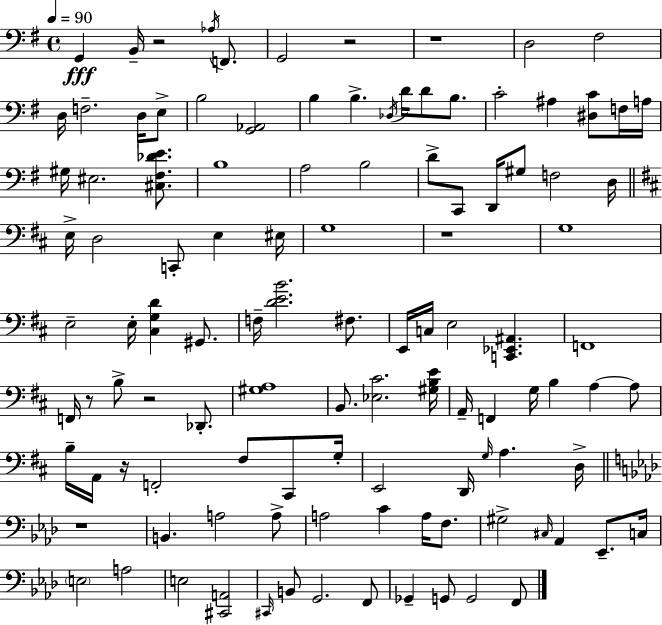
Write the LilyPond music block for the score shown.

{
  \clef bass
  \time 4/4
  \defaultTimeSignature
  \key g \major
  \tempo 4 = 90
  g,4\fff b,16-- r2 \acciaccatura { aes16 } f,8. | g,2 r2 | r1 | d2 fis2 | \break d16 f2.-- d16 e8-> | b2 <g, aes,>2 | b4 b4.-> \acciaccatura { des16 } d'16 d'8 b8. | c'2-. ais4 <dis c'>8 f16 a16 | \break gis16 eis2. <cis fis des' e'>8. | b1 | a2 b2 | d'8-> c,8 d,16 gis8 f2 d16 | \break \bar "||" \break \key d \major e16-> d2 c,8-. e4 eis16 | g1 | r1 | g1 | \break e2-- e16-. <cis g d'>4 gis,8. | f16-- <d' e' b'>2. fis8. | e,16 c16 e2 <c, ees, ais,>4. | f,1 | \break f,16 r8 b8-> r2 des,8.-. | <gis a>1 | b,8. <ees cis'>2. <gis b e'>16 | a,16-- f,4 g16 b4 a4~ a8 | \break b16-- a,16 r16 f,2-. fis8 cis,8 g16-. | e,2 d,16 \grace { g16 } a4. d16-> | \bar "||" \break \key aes \major r1 | b,4. a2 a8-> | a2 c'4 a16 f8. | gis2-> \grace { cis16 } aes,4 ees,8.-- c16 | \break \parenthesize e2 a2 | e2 <cis, a,>2 | \grace { cis,16 } b,8 g,2. f,8 | ges,4-- g,8 g,2 f,8 | \break \bar "|."
}